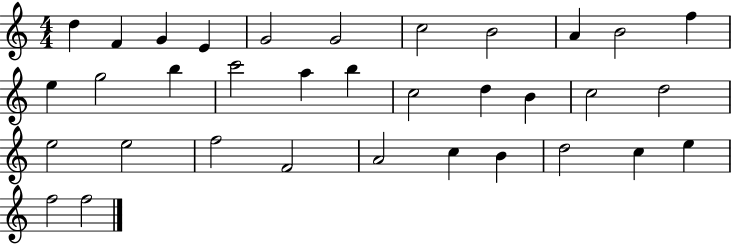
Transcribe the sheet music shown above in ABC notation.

X:1
T:
M:4/4
L:1/8
K:C
d2 F2 G2 E2 | G4 G4 | c4 B4 | A2 B4 f2 |
e2 g4 b2 | c'4 a2 b2 | c4 d2 B2 | c4 d4 |
e4 e4 | f4 F4 | A4 c2 B2 | d4 c2 e2 |
f4 f4 |]